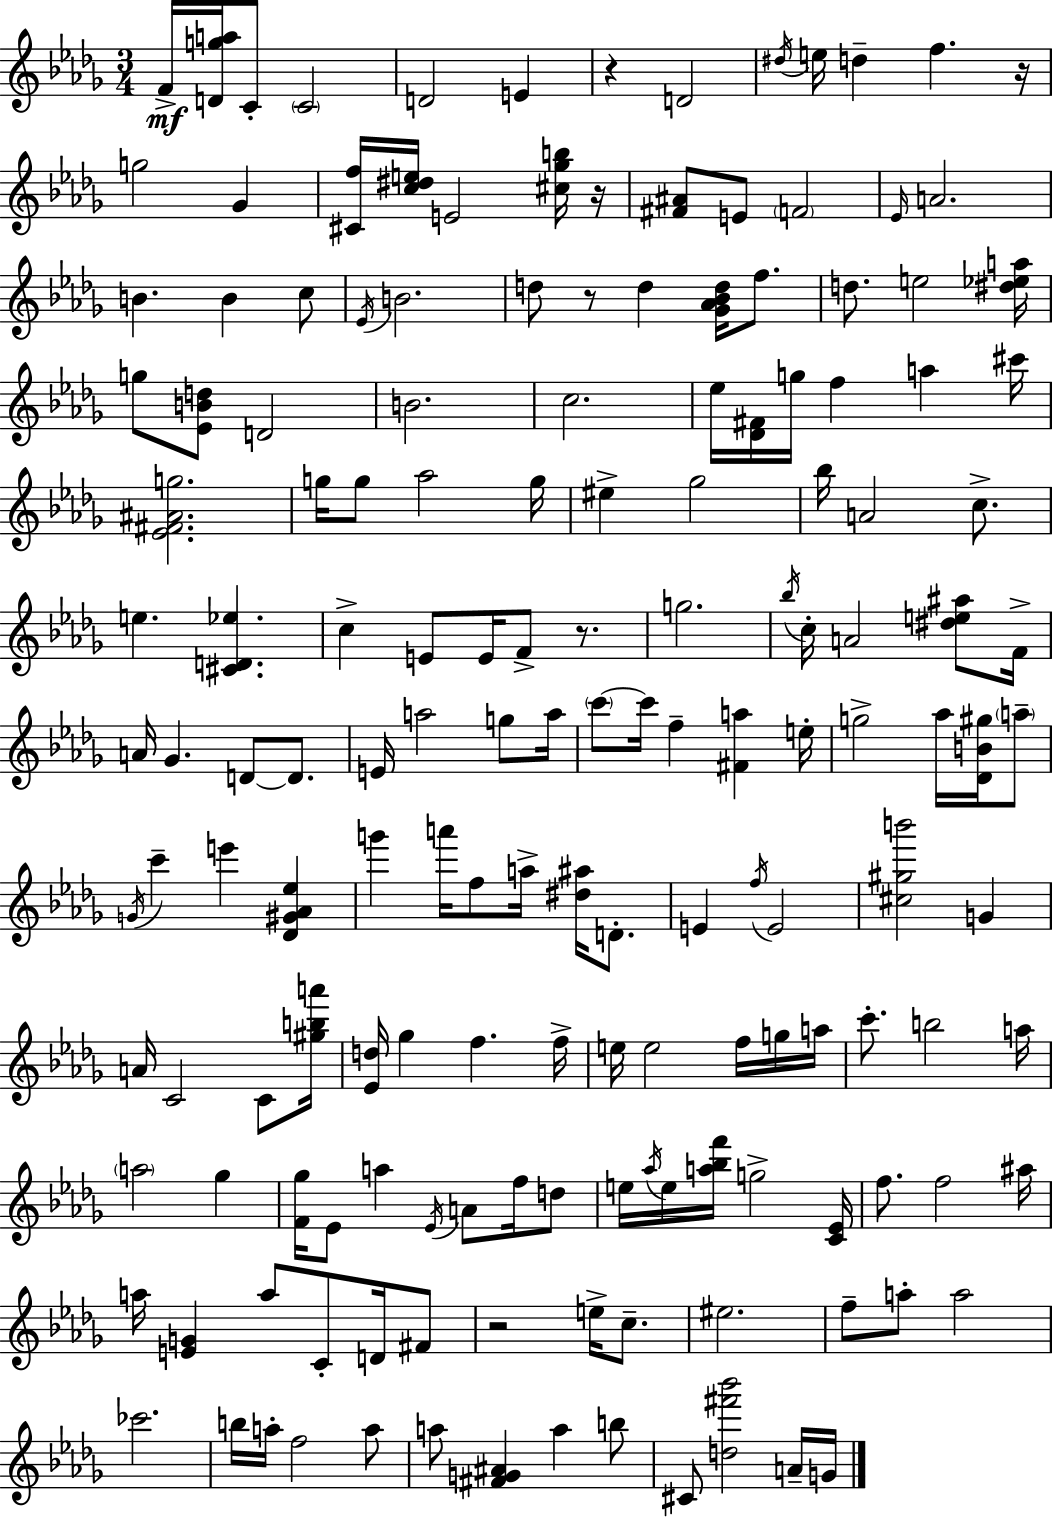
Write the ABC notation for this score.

X:1
T:
M:3/4
L:1/8
K:Bbm
!mf!!accent!F/2 [=D=g=a]/2 .C C4 | =D4 =E2 | z2 =D4 | {/^d/2} =e/2 !tenuto!=d2 f3 z/2 |
=g4 _G2 | [^Cf]/2 [=c^d=e]/2 =E4 [^cg=b]/2 z/2 | [^F^A] =E =F4 | {E/2} =A6 |
=B3 =B2 c | {/E/2} =B6 | =d z =d2 [GAB=d]/2 f3/2 | =d3/2 =e4 [^d_e=a]/2 |
=g [E=B=d] =D4 | =B6 | c6 | e/2 [D^F]/2 =g/2 =f2 =a2 ^c'/2 |
[E^F^A=g]6 | =g/2 =g a4 =g/2 | !accent!^e2 g4 | b/2 =A4 !accent!c3/2 |
=e3 [^C=D_e]3 | !accent!c2 =E =E/2 !accent!F z3/2 | =g6 | {/b/2} .c/2 =A4 [^d=e^a] !accent!F/2 |
=A/2 G3 =D- =D3/2 | =E/2 =a4 =g =a/2 | c'- c'/2 !tenuto!f2 [^F=a]2 .=e/2 | !accent!=g4 a/2 [D=B^g]/2 !tenuto!=a |
{/=G/2} !tenuto!c'2 =e'2 [D^GA_e]2 | =g'2 =a'/2 f !accent!=a/2 [^d^a]/2 .=D3/2 | =E2 {/f/2} =E4 | [^c^g=b']4 =G2 |
=A/2 C4 C [^g=b=a']/2 | [E=d]/2 g2 f3 !accent!f/2 | =e/2 =e4 f/2 =g/2 =a/2 | .c'3/2 =b4 =a/2 |
=a4 g2 | [Fg]/2 E =a2 {/E/2} =A f/2 =d | =e/2 {/a/2} =e/2 [=abf']/2 !accent!=g4 [C_E]/2 | f3/2 f4 ^a/2 |
=a/2 [=E=G]2 =a .C =D/2 ^F | z4 !accent!=e/2 !tenuto!c3/2 | ^e6 | !tenuto!f .=a =a4 |
_c'6 | =b/2 .=a/2 f4 =a | =a [^F=G^A]2 =a2 =b | ^C [=d^f'b']4 !tenuto!=A/2 =G/2 |]